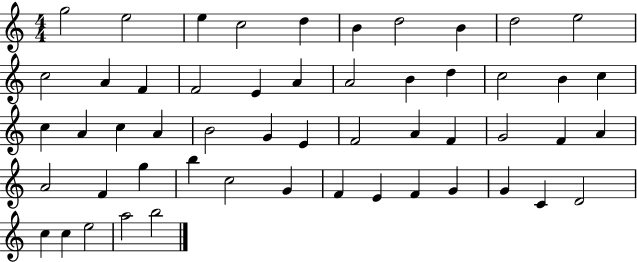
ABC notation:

X:1
T:
M:4/4
L:1/8
K:C
g4 e4 | e2 c4 d2 | B2 d4 B2 | d4 e4 |
c4 A2 F2 | F4 E2 A2 | A4 B2 d2 | c4 B2 c2 |
c2 A2 c2 A2 | B4 G2 E2 | F4 A2 F2 | G4 F2 A2 |
A4 F2 g2 | b2 c4 G2 | F2 E2 F2 G2 | G2 C2 D4 |
c2 c2 e4 | a4 b4 |]